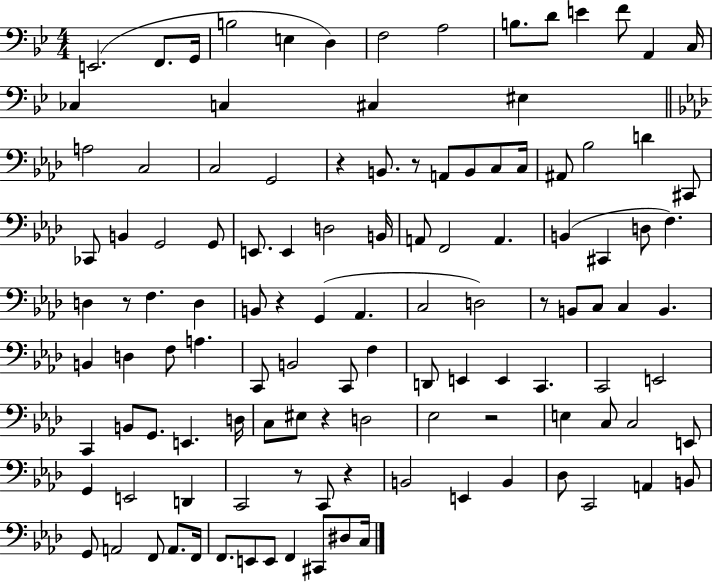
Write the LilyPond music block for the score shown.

{
  \clef bass
  \numericTimeSignature
  \time 4/4
  \key bes \major
  e,2.( f,8. g,16 | b2 e4 d4) | f2 a2 | b8. d'8 e'4 f'8 a,4 c16 | \break ces4 c4 cis4 eis4 | \bar "||" \break \key aes \major a2 c2 | c2 g,2 | r4 b,8. r8 a,8 b,8 c8 c16 | ais,8 bes2 d'4 cis,8 | \break ces,8 b,4 g,2 g,8 | e,8. e,4 d2 b,16 | a,8 f,2 a,4. | b,4( cis,4 d8 f4.) | \break d4 r8 f4. d4 | b,8 r4 g,4( aes,4. | c2 d2) | r8 b,8 c8 c4 b,4. | \break b,4 d4 f8 a4. | c,8 b,2 c,8 f4 | d,8 e,4 e,4 c,4. | c,2 e,2 | \break c,4 b,8 g,8. e,4. d16 | c8 eis8 r4 d2 | ees2 r2 | e4 c8 c2 e,8 | \break g,4 e,2 d,4 | c,2 r8 c,8 r4 | b,2 e,4 b,4 | des8 c,2 a,4 b,8 | \break g,8 a,2 f,8 a,8. f,16 | f,8. e,8 e,8 f,4 cis,8 dis8 c16 | \bar "|."
}